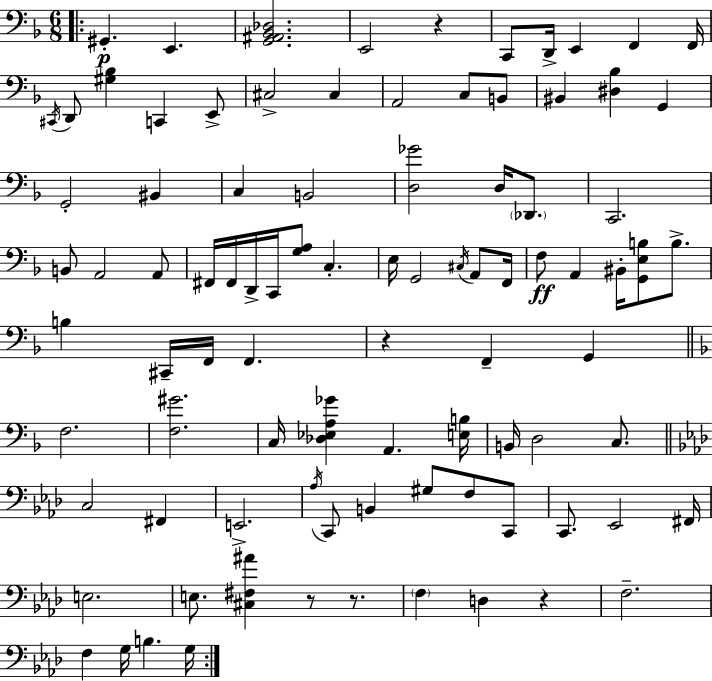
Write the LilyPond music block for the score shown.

{
  \clef bass
  \numericTimeSignature
  \time 6/8
  \key d \minor
  \repeat volta 2 { \bar ".|:" gis,4.-.\p e,4. | <g, ais, bes, des>2. | e,2 r4 | c,8 d,16-> e,4 f,4 f,16 | \break \acciaccatura { cis,16 } d,8 <gis bes>4 c,4 e,8-> | cis2-> cis4 | a,2 c8 b,8 | bis,4 <dis bes>4 g,4 | \break g,2-. bis,4 | c4 b,2 | <d ges'>2 d16 \parenthesize des,8. | c,2. | \break b,8 a,2 a,8 | fis,16 fis,16 d,16-> c,16 <g a>8 c4.-. | e16 g,2 \acciaccatura { cis16 } a,8 f,16 | f8\ff a,4 bis,16-. <g, e b>8 b8.-> | \break b4 cis,16-- f,16 f,4. | r4 f,4-- g,4 | \bar "||" \break \key f \major f2. | <f gis'>2. | c16 <des ees a ges'>4 a,4. <e b>16 | b,16 d2 c8. | \break \bar "||" \break \key aes \major c2 fis,4 | e,2.-> | \acciaccatura { aes16 } c,8 b,4 gis8 f8 c,8 | c,8. ees,2 fis,16 | \break e2. | e8. <cis fis ais'>4 r8 r8. | \parenthesize f4 d4 r4 | f2.-- | \break f4 g16 b4. g16 | }
}